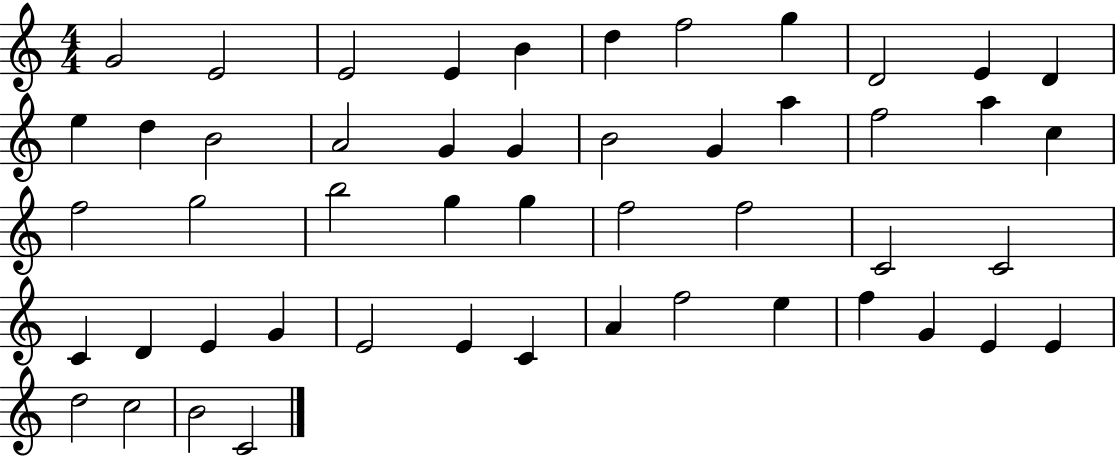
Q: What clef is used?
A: treble